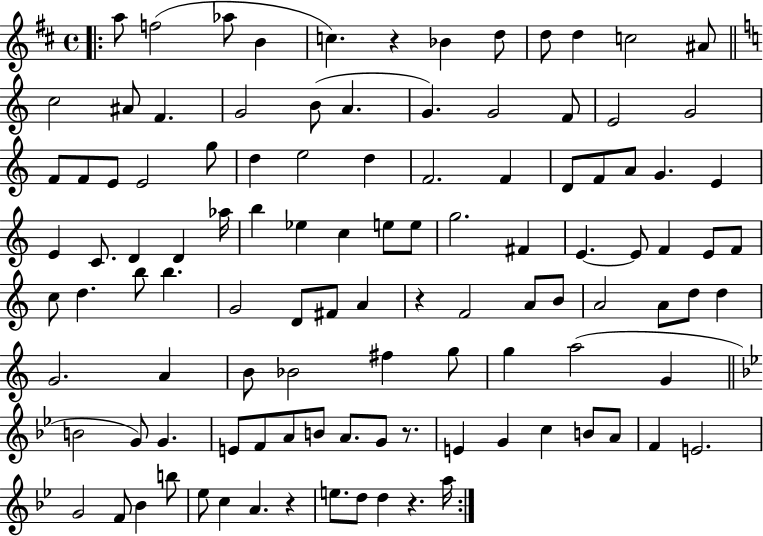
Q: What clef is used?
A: treble